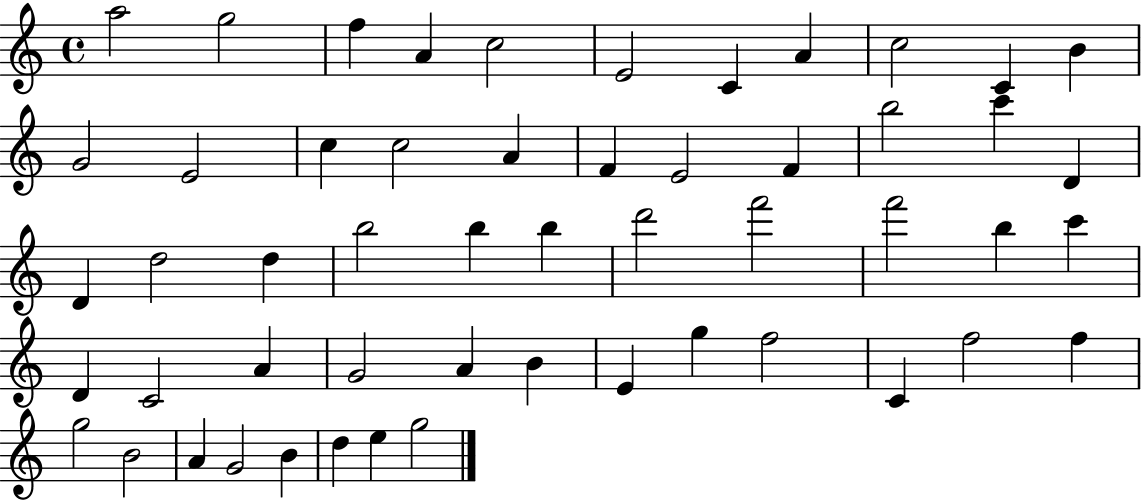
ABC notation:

X:1
T:
M:C
L:1/8
K:C
a4 g4 | f2 A2 c4 | E4 C2 A2 | c4 C2 B2 |
G4 E4 | c2 c4 A2 | F2 E4 F2 | b4 c'2 D2 |
D2 d4 d2 | b4 b2 b2 | d'4 f'4 | f'4 b2 c'2 |
D2 C4 A2 | G4 A2 B2 | E2 g2 f4 | C2 f4 f2 |
g4 B4 | A2 G4 B2 | d2 e2 g4 |]